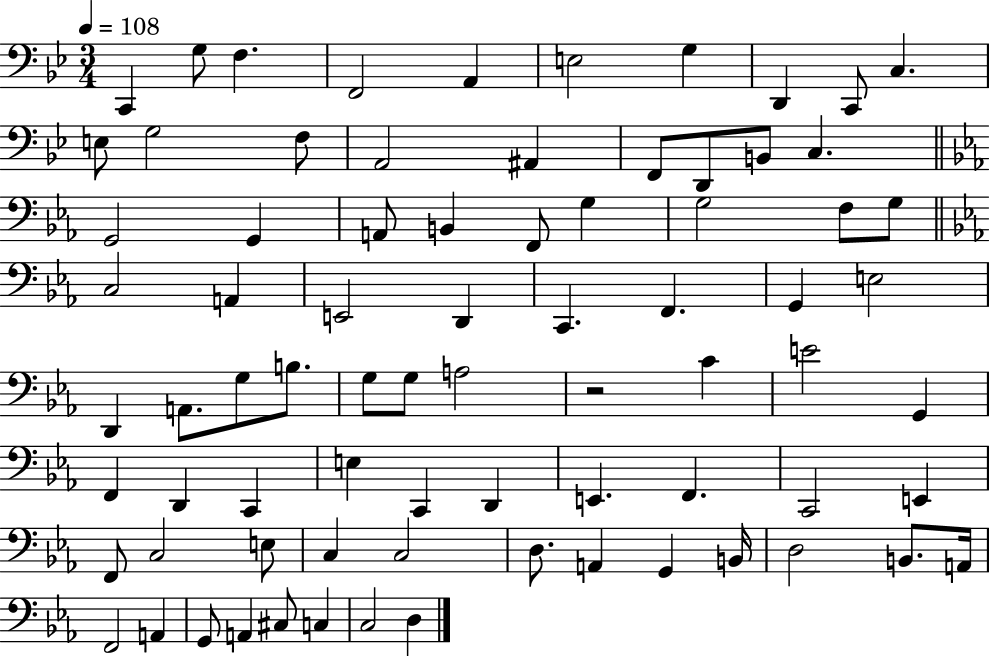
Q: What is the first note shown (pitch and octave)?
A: C2